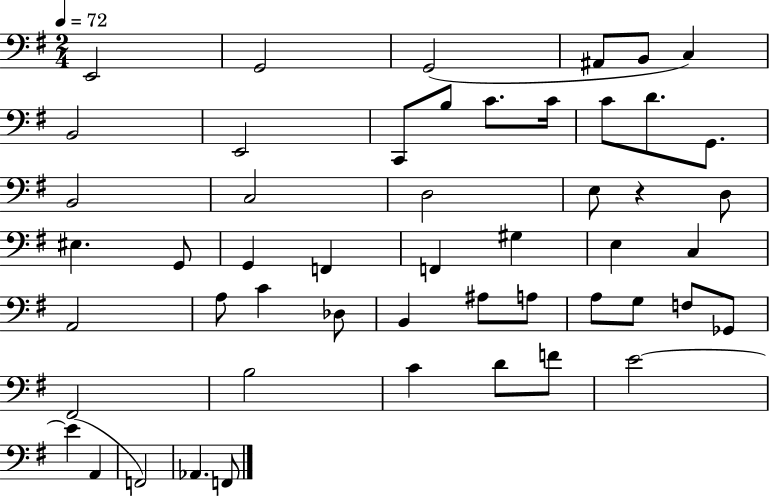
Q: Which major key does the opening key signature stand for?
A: G major